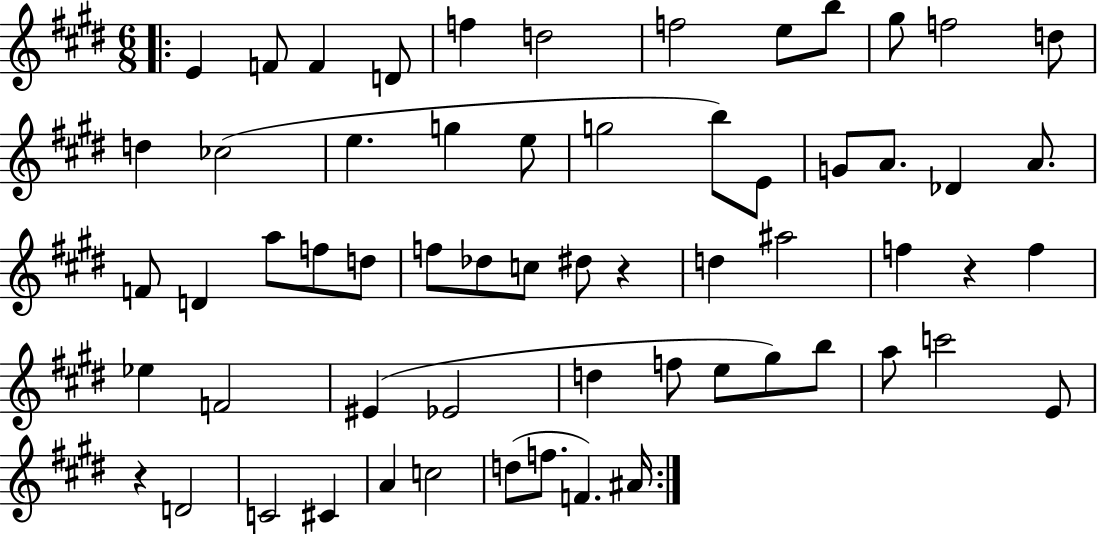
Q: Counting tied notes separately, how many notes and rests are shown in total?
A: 61